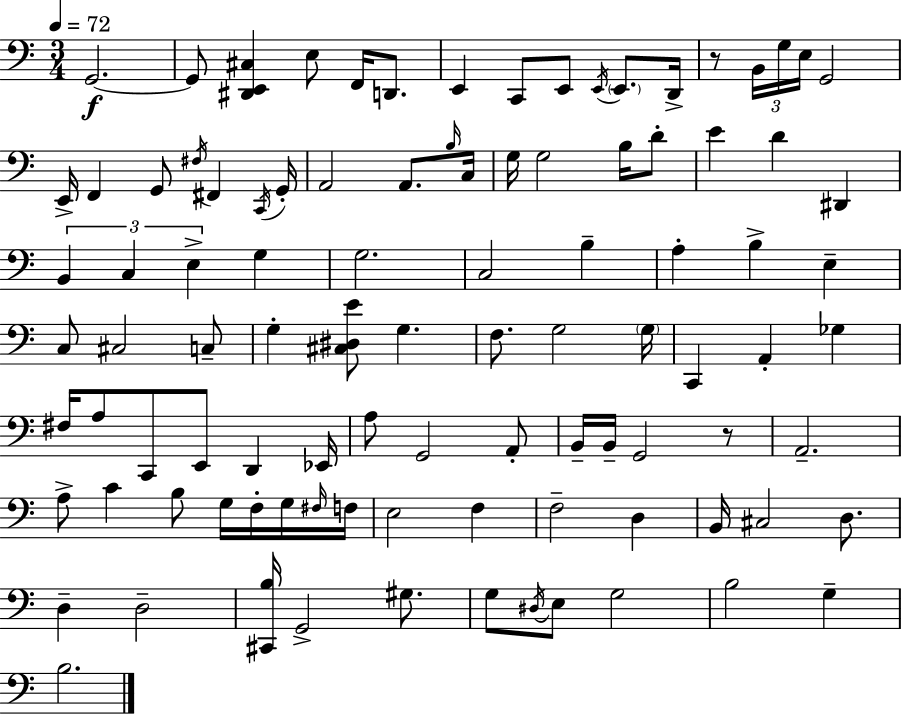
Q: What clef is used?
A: bass